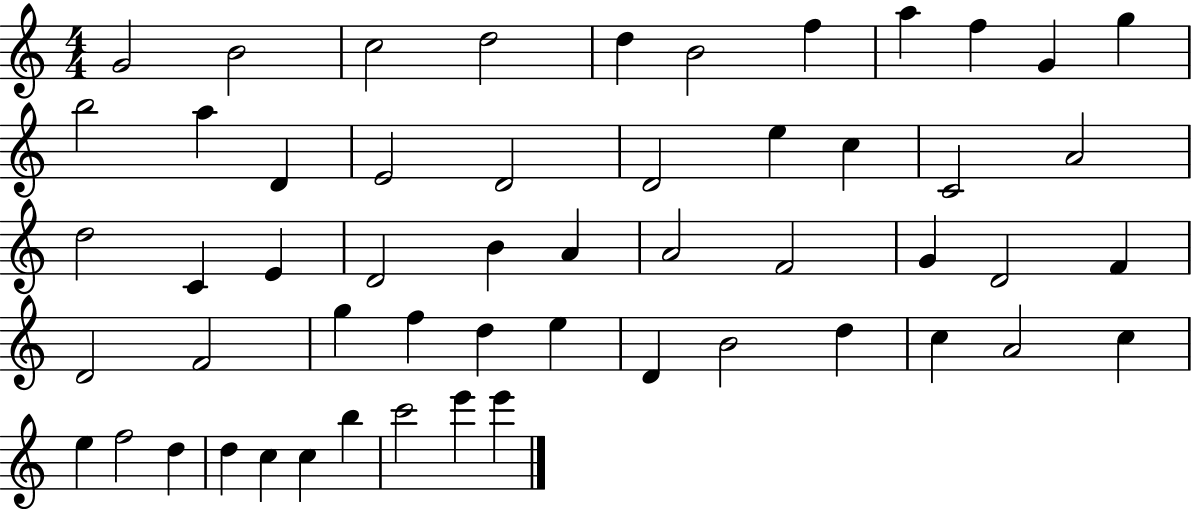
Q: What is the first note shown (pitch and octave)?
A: G4